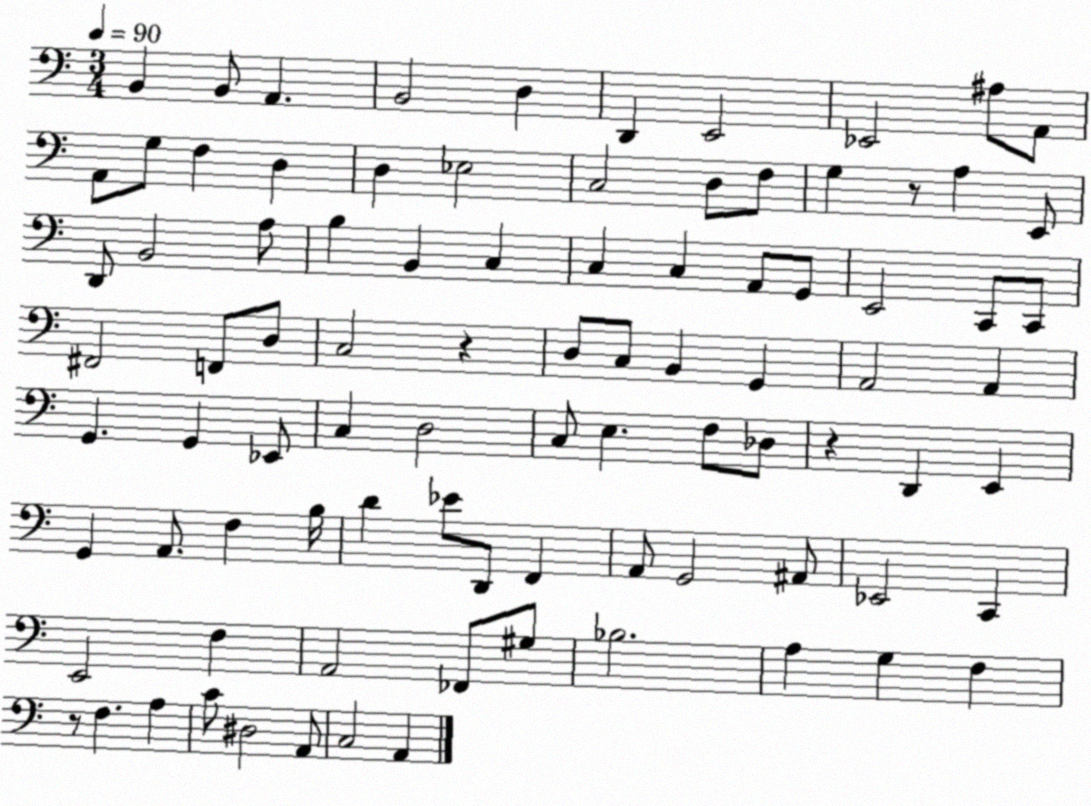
X:1
T:
M:3/4
L:1/8
Q:1/4=90
K:C clef=bass
B,,2 B,, A,,3 | B,,4 D,2 | D,,2 E,,4 | _E,,4 ^A, =A,, |
A,, G, F,2 D,2 | D,2 _E,4 | C,4 D, F, | G,2 z A,2 E,, |
D,, B,,4 A, | B,2 B,,2 C,2 | C,2 C,2 A,, G,, | E,,4 C,, C,, |
^F,,4 =F,, D, | C,4 z2 | D, C, B,,2 G,,2 | A,,4 A,,2 |
G,,3 G,,2 _E,, | C,2 D,4 | C, E,3 F, _D, | z2 D,,2 E,,2 |
G,,2 A,,3/2 F,2 B,/2 | D2 _E D,, F,,2 | A,, G,,4 ^A,, | _E,,4 C,,2 |
E,,4 F,2 | A,,4 _F,, ^G, | _B,6 | A,2 G,2 F,2 |
z F,3 A,2 | C ^D,4 A,, | C,4 A,,2 |]